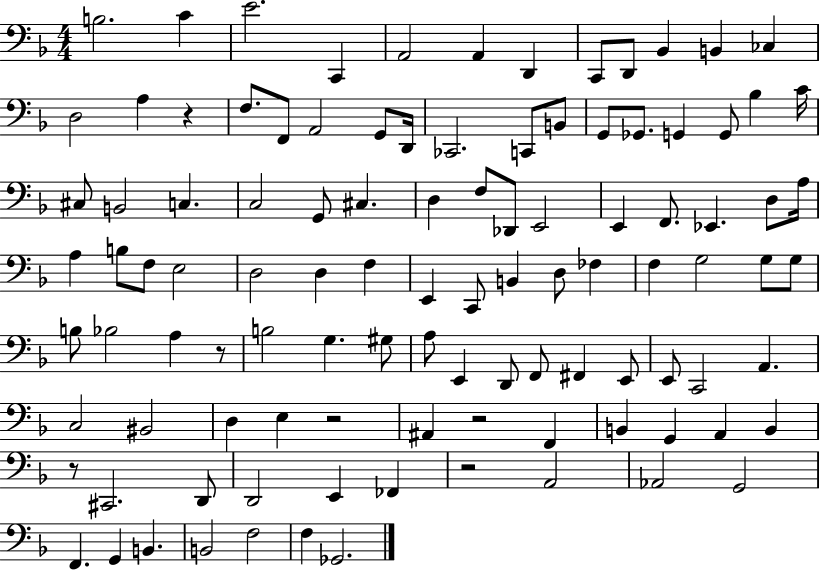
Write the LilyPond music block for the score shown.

{
  \clef bass
  \numericTimeSignature
  \time 4/4
  \key f \major
  b2. c'4 | e'2. c,4 | a,2 a,4 d,4 | c,8 d,8 bes,4 b,4 ces4 | \break d2 a4 r4 | f8. f,8 a,2 g,8 d,16 | ces,2. c,8 b,8 | g,8 ges,8. g,4 g,8 bes4 c'16 | \break cis8 b,2 c4. | c2 g,8 cis4. | d4 f8 des,8 e,2 | e,4 f,8. ees,4. d8 a16 | \break a4 b8 f8 e2 | d2 d4 f4 | e,4 c,8 b,4 d8 fes4 | f4 g2 g8 g8 | \break b8 bes2 a4 r8 | b2 g4. gis8 | a8 e,4 d,8 f,8 fis,4 e,8 | e,8 c,2 a,4. | \break c2 bis,2 | d4 e4 r2 | ais,4 r2 f,4 | b,4 g,4 a,4 b,4 | \break r8 cis,2. d,8 | d,2 e,4 fes,4 | r2 a,2 | aes,2 g,2 | \break f,4. g,4 b,4. | b,2 f2 | f4 ges,2. | \bar "|."
}